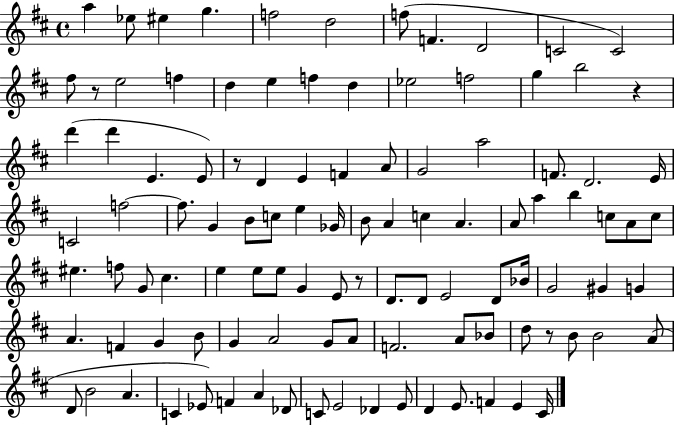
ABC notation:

X:1
T:
M:C
L:1/8
K:D
a2 _e ^e2 g3 | =f4 d4 | (=f =F3 D4 | =C4 =C4) |
f z e4 =f2 | d2 e2 =f2 d2 | _e4 =f4 | g2 b4 z2 |
(d'2 d'2 E3 E) | z D2 E2 =F2 A | G4 a4 | =F3/2 D6 E/2 |
=C4 =f4- | =f3/2 G2 B =c e2 _G/2 | B A2 =c2 A3 | A a2 b2 =c A =c |
^e3 =f G c3 | e2 e e G2 E z | D3/2 D E4 D _B/2 | G4 ^G2 =G2 |
A3 =F2 G2 B | G2 A4 G A | =F6 A _B | d z B B4 (A |
D B4 A3 | =C2 _E) =F2 A2 _D | =C E4 _D2 E | D2 E3/2 =F2 E2 C/2 |]